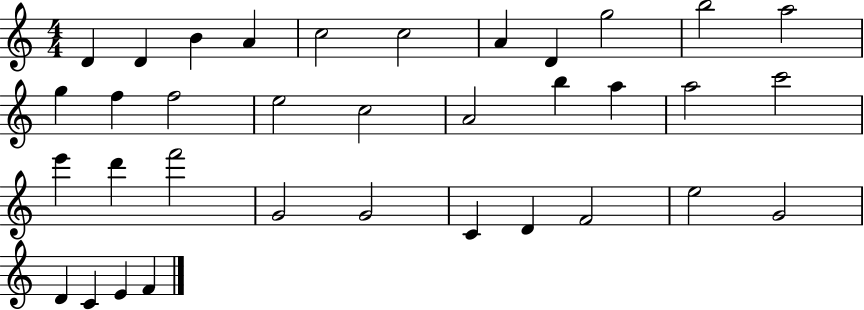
{
  \clef treble
  \numericTimeSignature
  \time 4/4
  \key c \major
  d'4 d'4 b'4 a'4 | c''2 c''2 | a'4 d'4 g''2 | b''2 a''2 | \break g''4 f''4 f''2 | e''2 c''2 | a'2 b''4 a''4 | a''2 c'''2 | \break e'''4 d'''4 f'''2 | g'2 g'2 | c'4 d'4 f'2 | e''2 g'2 | \break d'4 c'4 e'4 f'4 | \bar "|."
}